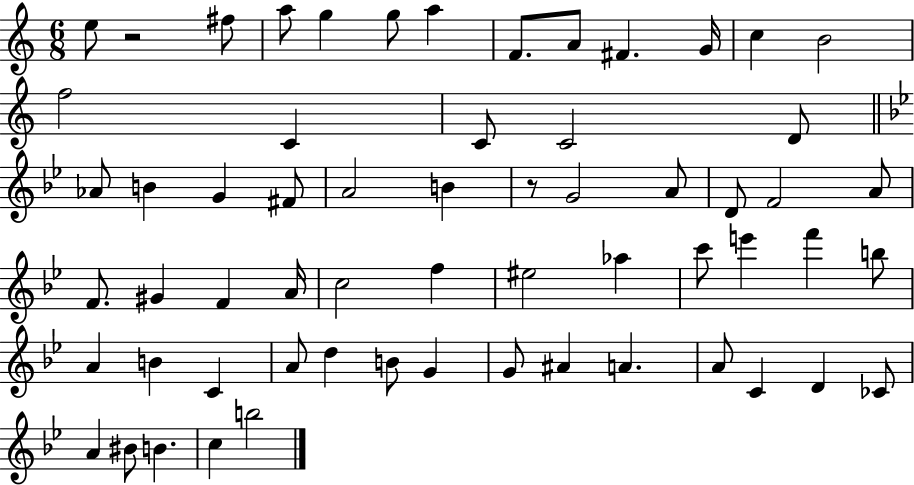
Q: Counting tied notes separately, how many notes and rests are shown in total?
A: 61